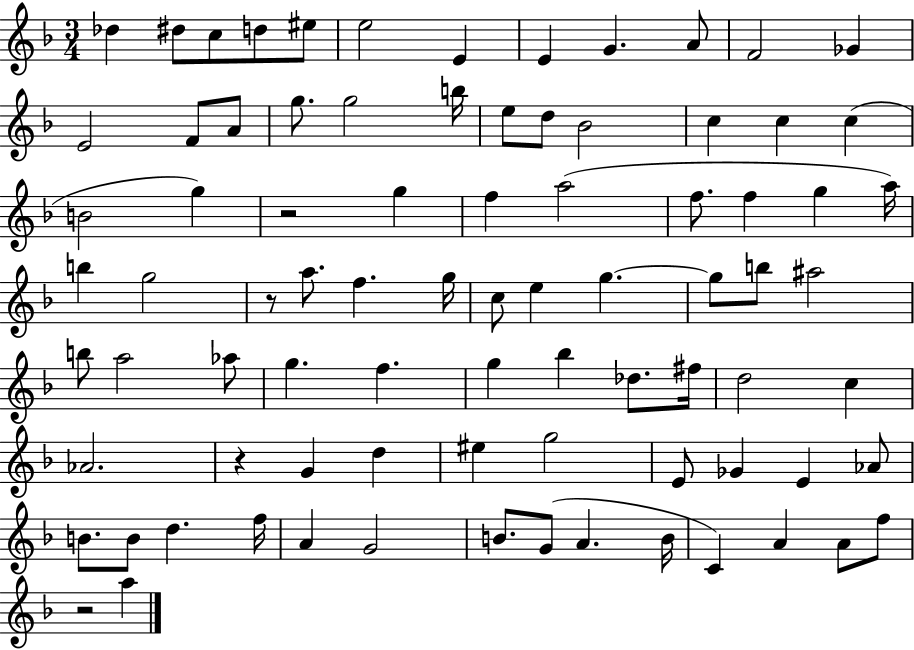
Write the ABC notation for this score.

X:1
T:
M:3/4
L:1/8
K:F
_d2 ^d c =d ^e | e4 E2 | E2 G3 A | F4 _G2 |
E4 F A | g3/2 g4 =b/2 | e d B4 | c2 c2 (c2 |
=B4 g2) | z4 g2 | f2 (a4 | f3/2 f2 g2 a/2) |
=b2 g4 | z a3/2 f3 g/2 | c e2 g3- | g =b ^a4 |
=b a4 _a | g3 f3 | g2 b2 _d3/2 ^f/2 | d4 c2 |
_A6 | z2 G2 d2 | ^e2 g4 | E _G2 E2 _A |
=B3/2 =B d3 f/2 | A2 G4 | =B3/2 (G A3 =B/2 | C2) A2 A f |
z4 a2 |]